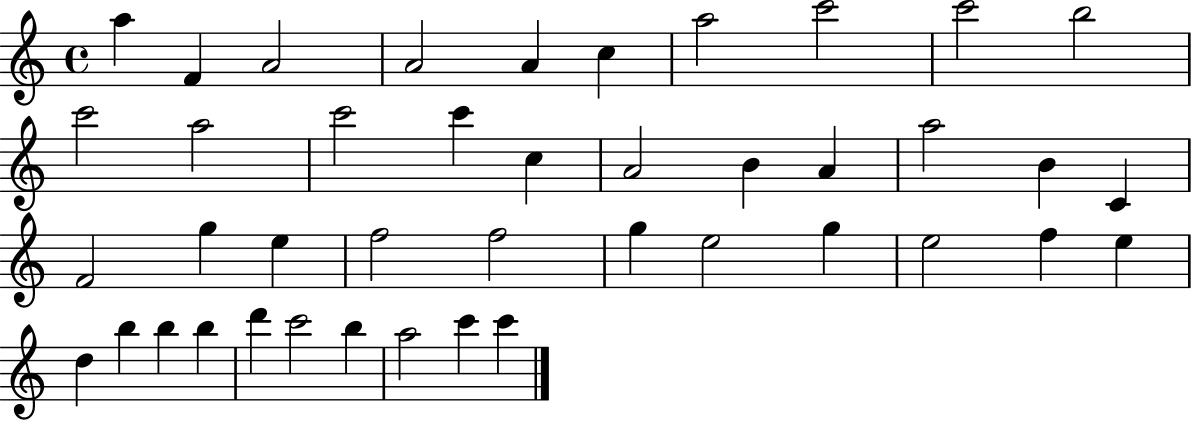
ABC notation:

X:1
T:
M:C
L:1/8
K:C
a2 F2 A4 | A4 A2 c2 | a4 c'4 | c'4 b4 |
c'4 a4 | c'4 c'2 c2 | A4 B2 A2 | a4 B2 C2 |
F4 g2 e2 | f4 f4 | g2 e4 g2 | e4 f2 e2 |
d2 b2 b2 b2 | d'2 c'4 b2 | a4 c'2 c'2 |]